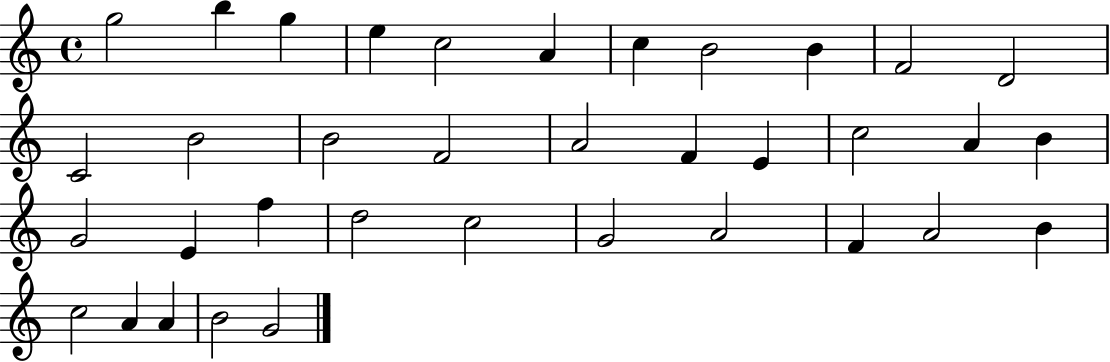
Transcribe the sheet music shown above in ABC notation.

X:1
T:
M:C
L:1/8
K:C
g4 b2 g2 | e2 c4 A2 | c2 B4 B2 | F4 D4 |
C4 B4 | B4 F4 | A4 F2 E2 | c4 A2 B2 |
G4 E2 f2 | d4 c4 | G4 A4 | F2 A4 B2 |
c4 A2 A2 | B4 G4 |]